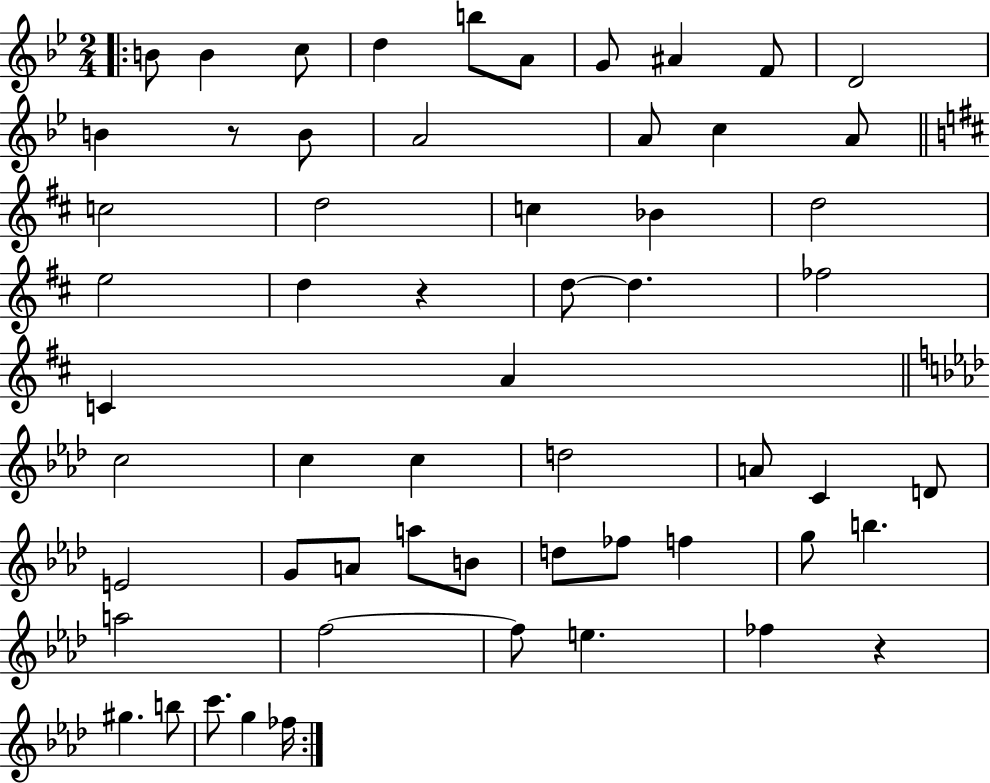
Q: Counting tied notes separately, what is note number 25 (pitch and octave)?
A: D5